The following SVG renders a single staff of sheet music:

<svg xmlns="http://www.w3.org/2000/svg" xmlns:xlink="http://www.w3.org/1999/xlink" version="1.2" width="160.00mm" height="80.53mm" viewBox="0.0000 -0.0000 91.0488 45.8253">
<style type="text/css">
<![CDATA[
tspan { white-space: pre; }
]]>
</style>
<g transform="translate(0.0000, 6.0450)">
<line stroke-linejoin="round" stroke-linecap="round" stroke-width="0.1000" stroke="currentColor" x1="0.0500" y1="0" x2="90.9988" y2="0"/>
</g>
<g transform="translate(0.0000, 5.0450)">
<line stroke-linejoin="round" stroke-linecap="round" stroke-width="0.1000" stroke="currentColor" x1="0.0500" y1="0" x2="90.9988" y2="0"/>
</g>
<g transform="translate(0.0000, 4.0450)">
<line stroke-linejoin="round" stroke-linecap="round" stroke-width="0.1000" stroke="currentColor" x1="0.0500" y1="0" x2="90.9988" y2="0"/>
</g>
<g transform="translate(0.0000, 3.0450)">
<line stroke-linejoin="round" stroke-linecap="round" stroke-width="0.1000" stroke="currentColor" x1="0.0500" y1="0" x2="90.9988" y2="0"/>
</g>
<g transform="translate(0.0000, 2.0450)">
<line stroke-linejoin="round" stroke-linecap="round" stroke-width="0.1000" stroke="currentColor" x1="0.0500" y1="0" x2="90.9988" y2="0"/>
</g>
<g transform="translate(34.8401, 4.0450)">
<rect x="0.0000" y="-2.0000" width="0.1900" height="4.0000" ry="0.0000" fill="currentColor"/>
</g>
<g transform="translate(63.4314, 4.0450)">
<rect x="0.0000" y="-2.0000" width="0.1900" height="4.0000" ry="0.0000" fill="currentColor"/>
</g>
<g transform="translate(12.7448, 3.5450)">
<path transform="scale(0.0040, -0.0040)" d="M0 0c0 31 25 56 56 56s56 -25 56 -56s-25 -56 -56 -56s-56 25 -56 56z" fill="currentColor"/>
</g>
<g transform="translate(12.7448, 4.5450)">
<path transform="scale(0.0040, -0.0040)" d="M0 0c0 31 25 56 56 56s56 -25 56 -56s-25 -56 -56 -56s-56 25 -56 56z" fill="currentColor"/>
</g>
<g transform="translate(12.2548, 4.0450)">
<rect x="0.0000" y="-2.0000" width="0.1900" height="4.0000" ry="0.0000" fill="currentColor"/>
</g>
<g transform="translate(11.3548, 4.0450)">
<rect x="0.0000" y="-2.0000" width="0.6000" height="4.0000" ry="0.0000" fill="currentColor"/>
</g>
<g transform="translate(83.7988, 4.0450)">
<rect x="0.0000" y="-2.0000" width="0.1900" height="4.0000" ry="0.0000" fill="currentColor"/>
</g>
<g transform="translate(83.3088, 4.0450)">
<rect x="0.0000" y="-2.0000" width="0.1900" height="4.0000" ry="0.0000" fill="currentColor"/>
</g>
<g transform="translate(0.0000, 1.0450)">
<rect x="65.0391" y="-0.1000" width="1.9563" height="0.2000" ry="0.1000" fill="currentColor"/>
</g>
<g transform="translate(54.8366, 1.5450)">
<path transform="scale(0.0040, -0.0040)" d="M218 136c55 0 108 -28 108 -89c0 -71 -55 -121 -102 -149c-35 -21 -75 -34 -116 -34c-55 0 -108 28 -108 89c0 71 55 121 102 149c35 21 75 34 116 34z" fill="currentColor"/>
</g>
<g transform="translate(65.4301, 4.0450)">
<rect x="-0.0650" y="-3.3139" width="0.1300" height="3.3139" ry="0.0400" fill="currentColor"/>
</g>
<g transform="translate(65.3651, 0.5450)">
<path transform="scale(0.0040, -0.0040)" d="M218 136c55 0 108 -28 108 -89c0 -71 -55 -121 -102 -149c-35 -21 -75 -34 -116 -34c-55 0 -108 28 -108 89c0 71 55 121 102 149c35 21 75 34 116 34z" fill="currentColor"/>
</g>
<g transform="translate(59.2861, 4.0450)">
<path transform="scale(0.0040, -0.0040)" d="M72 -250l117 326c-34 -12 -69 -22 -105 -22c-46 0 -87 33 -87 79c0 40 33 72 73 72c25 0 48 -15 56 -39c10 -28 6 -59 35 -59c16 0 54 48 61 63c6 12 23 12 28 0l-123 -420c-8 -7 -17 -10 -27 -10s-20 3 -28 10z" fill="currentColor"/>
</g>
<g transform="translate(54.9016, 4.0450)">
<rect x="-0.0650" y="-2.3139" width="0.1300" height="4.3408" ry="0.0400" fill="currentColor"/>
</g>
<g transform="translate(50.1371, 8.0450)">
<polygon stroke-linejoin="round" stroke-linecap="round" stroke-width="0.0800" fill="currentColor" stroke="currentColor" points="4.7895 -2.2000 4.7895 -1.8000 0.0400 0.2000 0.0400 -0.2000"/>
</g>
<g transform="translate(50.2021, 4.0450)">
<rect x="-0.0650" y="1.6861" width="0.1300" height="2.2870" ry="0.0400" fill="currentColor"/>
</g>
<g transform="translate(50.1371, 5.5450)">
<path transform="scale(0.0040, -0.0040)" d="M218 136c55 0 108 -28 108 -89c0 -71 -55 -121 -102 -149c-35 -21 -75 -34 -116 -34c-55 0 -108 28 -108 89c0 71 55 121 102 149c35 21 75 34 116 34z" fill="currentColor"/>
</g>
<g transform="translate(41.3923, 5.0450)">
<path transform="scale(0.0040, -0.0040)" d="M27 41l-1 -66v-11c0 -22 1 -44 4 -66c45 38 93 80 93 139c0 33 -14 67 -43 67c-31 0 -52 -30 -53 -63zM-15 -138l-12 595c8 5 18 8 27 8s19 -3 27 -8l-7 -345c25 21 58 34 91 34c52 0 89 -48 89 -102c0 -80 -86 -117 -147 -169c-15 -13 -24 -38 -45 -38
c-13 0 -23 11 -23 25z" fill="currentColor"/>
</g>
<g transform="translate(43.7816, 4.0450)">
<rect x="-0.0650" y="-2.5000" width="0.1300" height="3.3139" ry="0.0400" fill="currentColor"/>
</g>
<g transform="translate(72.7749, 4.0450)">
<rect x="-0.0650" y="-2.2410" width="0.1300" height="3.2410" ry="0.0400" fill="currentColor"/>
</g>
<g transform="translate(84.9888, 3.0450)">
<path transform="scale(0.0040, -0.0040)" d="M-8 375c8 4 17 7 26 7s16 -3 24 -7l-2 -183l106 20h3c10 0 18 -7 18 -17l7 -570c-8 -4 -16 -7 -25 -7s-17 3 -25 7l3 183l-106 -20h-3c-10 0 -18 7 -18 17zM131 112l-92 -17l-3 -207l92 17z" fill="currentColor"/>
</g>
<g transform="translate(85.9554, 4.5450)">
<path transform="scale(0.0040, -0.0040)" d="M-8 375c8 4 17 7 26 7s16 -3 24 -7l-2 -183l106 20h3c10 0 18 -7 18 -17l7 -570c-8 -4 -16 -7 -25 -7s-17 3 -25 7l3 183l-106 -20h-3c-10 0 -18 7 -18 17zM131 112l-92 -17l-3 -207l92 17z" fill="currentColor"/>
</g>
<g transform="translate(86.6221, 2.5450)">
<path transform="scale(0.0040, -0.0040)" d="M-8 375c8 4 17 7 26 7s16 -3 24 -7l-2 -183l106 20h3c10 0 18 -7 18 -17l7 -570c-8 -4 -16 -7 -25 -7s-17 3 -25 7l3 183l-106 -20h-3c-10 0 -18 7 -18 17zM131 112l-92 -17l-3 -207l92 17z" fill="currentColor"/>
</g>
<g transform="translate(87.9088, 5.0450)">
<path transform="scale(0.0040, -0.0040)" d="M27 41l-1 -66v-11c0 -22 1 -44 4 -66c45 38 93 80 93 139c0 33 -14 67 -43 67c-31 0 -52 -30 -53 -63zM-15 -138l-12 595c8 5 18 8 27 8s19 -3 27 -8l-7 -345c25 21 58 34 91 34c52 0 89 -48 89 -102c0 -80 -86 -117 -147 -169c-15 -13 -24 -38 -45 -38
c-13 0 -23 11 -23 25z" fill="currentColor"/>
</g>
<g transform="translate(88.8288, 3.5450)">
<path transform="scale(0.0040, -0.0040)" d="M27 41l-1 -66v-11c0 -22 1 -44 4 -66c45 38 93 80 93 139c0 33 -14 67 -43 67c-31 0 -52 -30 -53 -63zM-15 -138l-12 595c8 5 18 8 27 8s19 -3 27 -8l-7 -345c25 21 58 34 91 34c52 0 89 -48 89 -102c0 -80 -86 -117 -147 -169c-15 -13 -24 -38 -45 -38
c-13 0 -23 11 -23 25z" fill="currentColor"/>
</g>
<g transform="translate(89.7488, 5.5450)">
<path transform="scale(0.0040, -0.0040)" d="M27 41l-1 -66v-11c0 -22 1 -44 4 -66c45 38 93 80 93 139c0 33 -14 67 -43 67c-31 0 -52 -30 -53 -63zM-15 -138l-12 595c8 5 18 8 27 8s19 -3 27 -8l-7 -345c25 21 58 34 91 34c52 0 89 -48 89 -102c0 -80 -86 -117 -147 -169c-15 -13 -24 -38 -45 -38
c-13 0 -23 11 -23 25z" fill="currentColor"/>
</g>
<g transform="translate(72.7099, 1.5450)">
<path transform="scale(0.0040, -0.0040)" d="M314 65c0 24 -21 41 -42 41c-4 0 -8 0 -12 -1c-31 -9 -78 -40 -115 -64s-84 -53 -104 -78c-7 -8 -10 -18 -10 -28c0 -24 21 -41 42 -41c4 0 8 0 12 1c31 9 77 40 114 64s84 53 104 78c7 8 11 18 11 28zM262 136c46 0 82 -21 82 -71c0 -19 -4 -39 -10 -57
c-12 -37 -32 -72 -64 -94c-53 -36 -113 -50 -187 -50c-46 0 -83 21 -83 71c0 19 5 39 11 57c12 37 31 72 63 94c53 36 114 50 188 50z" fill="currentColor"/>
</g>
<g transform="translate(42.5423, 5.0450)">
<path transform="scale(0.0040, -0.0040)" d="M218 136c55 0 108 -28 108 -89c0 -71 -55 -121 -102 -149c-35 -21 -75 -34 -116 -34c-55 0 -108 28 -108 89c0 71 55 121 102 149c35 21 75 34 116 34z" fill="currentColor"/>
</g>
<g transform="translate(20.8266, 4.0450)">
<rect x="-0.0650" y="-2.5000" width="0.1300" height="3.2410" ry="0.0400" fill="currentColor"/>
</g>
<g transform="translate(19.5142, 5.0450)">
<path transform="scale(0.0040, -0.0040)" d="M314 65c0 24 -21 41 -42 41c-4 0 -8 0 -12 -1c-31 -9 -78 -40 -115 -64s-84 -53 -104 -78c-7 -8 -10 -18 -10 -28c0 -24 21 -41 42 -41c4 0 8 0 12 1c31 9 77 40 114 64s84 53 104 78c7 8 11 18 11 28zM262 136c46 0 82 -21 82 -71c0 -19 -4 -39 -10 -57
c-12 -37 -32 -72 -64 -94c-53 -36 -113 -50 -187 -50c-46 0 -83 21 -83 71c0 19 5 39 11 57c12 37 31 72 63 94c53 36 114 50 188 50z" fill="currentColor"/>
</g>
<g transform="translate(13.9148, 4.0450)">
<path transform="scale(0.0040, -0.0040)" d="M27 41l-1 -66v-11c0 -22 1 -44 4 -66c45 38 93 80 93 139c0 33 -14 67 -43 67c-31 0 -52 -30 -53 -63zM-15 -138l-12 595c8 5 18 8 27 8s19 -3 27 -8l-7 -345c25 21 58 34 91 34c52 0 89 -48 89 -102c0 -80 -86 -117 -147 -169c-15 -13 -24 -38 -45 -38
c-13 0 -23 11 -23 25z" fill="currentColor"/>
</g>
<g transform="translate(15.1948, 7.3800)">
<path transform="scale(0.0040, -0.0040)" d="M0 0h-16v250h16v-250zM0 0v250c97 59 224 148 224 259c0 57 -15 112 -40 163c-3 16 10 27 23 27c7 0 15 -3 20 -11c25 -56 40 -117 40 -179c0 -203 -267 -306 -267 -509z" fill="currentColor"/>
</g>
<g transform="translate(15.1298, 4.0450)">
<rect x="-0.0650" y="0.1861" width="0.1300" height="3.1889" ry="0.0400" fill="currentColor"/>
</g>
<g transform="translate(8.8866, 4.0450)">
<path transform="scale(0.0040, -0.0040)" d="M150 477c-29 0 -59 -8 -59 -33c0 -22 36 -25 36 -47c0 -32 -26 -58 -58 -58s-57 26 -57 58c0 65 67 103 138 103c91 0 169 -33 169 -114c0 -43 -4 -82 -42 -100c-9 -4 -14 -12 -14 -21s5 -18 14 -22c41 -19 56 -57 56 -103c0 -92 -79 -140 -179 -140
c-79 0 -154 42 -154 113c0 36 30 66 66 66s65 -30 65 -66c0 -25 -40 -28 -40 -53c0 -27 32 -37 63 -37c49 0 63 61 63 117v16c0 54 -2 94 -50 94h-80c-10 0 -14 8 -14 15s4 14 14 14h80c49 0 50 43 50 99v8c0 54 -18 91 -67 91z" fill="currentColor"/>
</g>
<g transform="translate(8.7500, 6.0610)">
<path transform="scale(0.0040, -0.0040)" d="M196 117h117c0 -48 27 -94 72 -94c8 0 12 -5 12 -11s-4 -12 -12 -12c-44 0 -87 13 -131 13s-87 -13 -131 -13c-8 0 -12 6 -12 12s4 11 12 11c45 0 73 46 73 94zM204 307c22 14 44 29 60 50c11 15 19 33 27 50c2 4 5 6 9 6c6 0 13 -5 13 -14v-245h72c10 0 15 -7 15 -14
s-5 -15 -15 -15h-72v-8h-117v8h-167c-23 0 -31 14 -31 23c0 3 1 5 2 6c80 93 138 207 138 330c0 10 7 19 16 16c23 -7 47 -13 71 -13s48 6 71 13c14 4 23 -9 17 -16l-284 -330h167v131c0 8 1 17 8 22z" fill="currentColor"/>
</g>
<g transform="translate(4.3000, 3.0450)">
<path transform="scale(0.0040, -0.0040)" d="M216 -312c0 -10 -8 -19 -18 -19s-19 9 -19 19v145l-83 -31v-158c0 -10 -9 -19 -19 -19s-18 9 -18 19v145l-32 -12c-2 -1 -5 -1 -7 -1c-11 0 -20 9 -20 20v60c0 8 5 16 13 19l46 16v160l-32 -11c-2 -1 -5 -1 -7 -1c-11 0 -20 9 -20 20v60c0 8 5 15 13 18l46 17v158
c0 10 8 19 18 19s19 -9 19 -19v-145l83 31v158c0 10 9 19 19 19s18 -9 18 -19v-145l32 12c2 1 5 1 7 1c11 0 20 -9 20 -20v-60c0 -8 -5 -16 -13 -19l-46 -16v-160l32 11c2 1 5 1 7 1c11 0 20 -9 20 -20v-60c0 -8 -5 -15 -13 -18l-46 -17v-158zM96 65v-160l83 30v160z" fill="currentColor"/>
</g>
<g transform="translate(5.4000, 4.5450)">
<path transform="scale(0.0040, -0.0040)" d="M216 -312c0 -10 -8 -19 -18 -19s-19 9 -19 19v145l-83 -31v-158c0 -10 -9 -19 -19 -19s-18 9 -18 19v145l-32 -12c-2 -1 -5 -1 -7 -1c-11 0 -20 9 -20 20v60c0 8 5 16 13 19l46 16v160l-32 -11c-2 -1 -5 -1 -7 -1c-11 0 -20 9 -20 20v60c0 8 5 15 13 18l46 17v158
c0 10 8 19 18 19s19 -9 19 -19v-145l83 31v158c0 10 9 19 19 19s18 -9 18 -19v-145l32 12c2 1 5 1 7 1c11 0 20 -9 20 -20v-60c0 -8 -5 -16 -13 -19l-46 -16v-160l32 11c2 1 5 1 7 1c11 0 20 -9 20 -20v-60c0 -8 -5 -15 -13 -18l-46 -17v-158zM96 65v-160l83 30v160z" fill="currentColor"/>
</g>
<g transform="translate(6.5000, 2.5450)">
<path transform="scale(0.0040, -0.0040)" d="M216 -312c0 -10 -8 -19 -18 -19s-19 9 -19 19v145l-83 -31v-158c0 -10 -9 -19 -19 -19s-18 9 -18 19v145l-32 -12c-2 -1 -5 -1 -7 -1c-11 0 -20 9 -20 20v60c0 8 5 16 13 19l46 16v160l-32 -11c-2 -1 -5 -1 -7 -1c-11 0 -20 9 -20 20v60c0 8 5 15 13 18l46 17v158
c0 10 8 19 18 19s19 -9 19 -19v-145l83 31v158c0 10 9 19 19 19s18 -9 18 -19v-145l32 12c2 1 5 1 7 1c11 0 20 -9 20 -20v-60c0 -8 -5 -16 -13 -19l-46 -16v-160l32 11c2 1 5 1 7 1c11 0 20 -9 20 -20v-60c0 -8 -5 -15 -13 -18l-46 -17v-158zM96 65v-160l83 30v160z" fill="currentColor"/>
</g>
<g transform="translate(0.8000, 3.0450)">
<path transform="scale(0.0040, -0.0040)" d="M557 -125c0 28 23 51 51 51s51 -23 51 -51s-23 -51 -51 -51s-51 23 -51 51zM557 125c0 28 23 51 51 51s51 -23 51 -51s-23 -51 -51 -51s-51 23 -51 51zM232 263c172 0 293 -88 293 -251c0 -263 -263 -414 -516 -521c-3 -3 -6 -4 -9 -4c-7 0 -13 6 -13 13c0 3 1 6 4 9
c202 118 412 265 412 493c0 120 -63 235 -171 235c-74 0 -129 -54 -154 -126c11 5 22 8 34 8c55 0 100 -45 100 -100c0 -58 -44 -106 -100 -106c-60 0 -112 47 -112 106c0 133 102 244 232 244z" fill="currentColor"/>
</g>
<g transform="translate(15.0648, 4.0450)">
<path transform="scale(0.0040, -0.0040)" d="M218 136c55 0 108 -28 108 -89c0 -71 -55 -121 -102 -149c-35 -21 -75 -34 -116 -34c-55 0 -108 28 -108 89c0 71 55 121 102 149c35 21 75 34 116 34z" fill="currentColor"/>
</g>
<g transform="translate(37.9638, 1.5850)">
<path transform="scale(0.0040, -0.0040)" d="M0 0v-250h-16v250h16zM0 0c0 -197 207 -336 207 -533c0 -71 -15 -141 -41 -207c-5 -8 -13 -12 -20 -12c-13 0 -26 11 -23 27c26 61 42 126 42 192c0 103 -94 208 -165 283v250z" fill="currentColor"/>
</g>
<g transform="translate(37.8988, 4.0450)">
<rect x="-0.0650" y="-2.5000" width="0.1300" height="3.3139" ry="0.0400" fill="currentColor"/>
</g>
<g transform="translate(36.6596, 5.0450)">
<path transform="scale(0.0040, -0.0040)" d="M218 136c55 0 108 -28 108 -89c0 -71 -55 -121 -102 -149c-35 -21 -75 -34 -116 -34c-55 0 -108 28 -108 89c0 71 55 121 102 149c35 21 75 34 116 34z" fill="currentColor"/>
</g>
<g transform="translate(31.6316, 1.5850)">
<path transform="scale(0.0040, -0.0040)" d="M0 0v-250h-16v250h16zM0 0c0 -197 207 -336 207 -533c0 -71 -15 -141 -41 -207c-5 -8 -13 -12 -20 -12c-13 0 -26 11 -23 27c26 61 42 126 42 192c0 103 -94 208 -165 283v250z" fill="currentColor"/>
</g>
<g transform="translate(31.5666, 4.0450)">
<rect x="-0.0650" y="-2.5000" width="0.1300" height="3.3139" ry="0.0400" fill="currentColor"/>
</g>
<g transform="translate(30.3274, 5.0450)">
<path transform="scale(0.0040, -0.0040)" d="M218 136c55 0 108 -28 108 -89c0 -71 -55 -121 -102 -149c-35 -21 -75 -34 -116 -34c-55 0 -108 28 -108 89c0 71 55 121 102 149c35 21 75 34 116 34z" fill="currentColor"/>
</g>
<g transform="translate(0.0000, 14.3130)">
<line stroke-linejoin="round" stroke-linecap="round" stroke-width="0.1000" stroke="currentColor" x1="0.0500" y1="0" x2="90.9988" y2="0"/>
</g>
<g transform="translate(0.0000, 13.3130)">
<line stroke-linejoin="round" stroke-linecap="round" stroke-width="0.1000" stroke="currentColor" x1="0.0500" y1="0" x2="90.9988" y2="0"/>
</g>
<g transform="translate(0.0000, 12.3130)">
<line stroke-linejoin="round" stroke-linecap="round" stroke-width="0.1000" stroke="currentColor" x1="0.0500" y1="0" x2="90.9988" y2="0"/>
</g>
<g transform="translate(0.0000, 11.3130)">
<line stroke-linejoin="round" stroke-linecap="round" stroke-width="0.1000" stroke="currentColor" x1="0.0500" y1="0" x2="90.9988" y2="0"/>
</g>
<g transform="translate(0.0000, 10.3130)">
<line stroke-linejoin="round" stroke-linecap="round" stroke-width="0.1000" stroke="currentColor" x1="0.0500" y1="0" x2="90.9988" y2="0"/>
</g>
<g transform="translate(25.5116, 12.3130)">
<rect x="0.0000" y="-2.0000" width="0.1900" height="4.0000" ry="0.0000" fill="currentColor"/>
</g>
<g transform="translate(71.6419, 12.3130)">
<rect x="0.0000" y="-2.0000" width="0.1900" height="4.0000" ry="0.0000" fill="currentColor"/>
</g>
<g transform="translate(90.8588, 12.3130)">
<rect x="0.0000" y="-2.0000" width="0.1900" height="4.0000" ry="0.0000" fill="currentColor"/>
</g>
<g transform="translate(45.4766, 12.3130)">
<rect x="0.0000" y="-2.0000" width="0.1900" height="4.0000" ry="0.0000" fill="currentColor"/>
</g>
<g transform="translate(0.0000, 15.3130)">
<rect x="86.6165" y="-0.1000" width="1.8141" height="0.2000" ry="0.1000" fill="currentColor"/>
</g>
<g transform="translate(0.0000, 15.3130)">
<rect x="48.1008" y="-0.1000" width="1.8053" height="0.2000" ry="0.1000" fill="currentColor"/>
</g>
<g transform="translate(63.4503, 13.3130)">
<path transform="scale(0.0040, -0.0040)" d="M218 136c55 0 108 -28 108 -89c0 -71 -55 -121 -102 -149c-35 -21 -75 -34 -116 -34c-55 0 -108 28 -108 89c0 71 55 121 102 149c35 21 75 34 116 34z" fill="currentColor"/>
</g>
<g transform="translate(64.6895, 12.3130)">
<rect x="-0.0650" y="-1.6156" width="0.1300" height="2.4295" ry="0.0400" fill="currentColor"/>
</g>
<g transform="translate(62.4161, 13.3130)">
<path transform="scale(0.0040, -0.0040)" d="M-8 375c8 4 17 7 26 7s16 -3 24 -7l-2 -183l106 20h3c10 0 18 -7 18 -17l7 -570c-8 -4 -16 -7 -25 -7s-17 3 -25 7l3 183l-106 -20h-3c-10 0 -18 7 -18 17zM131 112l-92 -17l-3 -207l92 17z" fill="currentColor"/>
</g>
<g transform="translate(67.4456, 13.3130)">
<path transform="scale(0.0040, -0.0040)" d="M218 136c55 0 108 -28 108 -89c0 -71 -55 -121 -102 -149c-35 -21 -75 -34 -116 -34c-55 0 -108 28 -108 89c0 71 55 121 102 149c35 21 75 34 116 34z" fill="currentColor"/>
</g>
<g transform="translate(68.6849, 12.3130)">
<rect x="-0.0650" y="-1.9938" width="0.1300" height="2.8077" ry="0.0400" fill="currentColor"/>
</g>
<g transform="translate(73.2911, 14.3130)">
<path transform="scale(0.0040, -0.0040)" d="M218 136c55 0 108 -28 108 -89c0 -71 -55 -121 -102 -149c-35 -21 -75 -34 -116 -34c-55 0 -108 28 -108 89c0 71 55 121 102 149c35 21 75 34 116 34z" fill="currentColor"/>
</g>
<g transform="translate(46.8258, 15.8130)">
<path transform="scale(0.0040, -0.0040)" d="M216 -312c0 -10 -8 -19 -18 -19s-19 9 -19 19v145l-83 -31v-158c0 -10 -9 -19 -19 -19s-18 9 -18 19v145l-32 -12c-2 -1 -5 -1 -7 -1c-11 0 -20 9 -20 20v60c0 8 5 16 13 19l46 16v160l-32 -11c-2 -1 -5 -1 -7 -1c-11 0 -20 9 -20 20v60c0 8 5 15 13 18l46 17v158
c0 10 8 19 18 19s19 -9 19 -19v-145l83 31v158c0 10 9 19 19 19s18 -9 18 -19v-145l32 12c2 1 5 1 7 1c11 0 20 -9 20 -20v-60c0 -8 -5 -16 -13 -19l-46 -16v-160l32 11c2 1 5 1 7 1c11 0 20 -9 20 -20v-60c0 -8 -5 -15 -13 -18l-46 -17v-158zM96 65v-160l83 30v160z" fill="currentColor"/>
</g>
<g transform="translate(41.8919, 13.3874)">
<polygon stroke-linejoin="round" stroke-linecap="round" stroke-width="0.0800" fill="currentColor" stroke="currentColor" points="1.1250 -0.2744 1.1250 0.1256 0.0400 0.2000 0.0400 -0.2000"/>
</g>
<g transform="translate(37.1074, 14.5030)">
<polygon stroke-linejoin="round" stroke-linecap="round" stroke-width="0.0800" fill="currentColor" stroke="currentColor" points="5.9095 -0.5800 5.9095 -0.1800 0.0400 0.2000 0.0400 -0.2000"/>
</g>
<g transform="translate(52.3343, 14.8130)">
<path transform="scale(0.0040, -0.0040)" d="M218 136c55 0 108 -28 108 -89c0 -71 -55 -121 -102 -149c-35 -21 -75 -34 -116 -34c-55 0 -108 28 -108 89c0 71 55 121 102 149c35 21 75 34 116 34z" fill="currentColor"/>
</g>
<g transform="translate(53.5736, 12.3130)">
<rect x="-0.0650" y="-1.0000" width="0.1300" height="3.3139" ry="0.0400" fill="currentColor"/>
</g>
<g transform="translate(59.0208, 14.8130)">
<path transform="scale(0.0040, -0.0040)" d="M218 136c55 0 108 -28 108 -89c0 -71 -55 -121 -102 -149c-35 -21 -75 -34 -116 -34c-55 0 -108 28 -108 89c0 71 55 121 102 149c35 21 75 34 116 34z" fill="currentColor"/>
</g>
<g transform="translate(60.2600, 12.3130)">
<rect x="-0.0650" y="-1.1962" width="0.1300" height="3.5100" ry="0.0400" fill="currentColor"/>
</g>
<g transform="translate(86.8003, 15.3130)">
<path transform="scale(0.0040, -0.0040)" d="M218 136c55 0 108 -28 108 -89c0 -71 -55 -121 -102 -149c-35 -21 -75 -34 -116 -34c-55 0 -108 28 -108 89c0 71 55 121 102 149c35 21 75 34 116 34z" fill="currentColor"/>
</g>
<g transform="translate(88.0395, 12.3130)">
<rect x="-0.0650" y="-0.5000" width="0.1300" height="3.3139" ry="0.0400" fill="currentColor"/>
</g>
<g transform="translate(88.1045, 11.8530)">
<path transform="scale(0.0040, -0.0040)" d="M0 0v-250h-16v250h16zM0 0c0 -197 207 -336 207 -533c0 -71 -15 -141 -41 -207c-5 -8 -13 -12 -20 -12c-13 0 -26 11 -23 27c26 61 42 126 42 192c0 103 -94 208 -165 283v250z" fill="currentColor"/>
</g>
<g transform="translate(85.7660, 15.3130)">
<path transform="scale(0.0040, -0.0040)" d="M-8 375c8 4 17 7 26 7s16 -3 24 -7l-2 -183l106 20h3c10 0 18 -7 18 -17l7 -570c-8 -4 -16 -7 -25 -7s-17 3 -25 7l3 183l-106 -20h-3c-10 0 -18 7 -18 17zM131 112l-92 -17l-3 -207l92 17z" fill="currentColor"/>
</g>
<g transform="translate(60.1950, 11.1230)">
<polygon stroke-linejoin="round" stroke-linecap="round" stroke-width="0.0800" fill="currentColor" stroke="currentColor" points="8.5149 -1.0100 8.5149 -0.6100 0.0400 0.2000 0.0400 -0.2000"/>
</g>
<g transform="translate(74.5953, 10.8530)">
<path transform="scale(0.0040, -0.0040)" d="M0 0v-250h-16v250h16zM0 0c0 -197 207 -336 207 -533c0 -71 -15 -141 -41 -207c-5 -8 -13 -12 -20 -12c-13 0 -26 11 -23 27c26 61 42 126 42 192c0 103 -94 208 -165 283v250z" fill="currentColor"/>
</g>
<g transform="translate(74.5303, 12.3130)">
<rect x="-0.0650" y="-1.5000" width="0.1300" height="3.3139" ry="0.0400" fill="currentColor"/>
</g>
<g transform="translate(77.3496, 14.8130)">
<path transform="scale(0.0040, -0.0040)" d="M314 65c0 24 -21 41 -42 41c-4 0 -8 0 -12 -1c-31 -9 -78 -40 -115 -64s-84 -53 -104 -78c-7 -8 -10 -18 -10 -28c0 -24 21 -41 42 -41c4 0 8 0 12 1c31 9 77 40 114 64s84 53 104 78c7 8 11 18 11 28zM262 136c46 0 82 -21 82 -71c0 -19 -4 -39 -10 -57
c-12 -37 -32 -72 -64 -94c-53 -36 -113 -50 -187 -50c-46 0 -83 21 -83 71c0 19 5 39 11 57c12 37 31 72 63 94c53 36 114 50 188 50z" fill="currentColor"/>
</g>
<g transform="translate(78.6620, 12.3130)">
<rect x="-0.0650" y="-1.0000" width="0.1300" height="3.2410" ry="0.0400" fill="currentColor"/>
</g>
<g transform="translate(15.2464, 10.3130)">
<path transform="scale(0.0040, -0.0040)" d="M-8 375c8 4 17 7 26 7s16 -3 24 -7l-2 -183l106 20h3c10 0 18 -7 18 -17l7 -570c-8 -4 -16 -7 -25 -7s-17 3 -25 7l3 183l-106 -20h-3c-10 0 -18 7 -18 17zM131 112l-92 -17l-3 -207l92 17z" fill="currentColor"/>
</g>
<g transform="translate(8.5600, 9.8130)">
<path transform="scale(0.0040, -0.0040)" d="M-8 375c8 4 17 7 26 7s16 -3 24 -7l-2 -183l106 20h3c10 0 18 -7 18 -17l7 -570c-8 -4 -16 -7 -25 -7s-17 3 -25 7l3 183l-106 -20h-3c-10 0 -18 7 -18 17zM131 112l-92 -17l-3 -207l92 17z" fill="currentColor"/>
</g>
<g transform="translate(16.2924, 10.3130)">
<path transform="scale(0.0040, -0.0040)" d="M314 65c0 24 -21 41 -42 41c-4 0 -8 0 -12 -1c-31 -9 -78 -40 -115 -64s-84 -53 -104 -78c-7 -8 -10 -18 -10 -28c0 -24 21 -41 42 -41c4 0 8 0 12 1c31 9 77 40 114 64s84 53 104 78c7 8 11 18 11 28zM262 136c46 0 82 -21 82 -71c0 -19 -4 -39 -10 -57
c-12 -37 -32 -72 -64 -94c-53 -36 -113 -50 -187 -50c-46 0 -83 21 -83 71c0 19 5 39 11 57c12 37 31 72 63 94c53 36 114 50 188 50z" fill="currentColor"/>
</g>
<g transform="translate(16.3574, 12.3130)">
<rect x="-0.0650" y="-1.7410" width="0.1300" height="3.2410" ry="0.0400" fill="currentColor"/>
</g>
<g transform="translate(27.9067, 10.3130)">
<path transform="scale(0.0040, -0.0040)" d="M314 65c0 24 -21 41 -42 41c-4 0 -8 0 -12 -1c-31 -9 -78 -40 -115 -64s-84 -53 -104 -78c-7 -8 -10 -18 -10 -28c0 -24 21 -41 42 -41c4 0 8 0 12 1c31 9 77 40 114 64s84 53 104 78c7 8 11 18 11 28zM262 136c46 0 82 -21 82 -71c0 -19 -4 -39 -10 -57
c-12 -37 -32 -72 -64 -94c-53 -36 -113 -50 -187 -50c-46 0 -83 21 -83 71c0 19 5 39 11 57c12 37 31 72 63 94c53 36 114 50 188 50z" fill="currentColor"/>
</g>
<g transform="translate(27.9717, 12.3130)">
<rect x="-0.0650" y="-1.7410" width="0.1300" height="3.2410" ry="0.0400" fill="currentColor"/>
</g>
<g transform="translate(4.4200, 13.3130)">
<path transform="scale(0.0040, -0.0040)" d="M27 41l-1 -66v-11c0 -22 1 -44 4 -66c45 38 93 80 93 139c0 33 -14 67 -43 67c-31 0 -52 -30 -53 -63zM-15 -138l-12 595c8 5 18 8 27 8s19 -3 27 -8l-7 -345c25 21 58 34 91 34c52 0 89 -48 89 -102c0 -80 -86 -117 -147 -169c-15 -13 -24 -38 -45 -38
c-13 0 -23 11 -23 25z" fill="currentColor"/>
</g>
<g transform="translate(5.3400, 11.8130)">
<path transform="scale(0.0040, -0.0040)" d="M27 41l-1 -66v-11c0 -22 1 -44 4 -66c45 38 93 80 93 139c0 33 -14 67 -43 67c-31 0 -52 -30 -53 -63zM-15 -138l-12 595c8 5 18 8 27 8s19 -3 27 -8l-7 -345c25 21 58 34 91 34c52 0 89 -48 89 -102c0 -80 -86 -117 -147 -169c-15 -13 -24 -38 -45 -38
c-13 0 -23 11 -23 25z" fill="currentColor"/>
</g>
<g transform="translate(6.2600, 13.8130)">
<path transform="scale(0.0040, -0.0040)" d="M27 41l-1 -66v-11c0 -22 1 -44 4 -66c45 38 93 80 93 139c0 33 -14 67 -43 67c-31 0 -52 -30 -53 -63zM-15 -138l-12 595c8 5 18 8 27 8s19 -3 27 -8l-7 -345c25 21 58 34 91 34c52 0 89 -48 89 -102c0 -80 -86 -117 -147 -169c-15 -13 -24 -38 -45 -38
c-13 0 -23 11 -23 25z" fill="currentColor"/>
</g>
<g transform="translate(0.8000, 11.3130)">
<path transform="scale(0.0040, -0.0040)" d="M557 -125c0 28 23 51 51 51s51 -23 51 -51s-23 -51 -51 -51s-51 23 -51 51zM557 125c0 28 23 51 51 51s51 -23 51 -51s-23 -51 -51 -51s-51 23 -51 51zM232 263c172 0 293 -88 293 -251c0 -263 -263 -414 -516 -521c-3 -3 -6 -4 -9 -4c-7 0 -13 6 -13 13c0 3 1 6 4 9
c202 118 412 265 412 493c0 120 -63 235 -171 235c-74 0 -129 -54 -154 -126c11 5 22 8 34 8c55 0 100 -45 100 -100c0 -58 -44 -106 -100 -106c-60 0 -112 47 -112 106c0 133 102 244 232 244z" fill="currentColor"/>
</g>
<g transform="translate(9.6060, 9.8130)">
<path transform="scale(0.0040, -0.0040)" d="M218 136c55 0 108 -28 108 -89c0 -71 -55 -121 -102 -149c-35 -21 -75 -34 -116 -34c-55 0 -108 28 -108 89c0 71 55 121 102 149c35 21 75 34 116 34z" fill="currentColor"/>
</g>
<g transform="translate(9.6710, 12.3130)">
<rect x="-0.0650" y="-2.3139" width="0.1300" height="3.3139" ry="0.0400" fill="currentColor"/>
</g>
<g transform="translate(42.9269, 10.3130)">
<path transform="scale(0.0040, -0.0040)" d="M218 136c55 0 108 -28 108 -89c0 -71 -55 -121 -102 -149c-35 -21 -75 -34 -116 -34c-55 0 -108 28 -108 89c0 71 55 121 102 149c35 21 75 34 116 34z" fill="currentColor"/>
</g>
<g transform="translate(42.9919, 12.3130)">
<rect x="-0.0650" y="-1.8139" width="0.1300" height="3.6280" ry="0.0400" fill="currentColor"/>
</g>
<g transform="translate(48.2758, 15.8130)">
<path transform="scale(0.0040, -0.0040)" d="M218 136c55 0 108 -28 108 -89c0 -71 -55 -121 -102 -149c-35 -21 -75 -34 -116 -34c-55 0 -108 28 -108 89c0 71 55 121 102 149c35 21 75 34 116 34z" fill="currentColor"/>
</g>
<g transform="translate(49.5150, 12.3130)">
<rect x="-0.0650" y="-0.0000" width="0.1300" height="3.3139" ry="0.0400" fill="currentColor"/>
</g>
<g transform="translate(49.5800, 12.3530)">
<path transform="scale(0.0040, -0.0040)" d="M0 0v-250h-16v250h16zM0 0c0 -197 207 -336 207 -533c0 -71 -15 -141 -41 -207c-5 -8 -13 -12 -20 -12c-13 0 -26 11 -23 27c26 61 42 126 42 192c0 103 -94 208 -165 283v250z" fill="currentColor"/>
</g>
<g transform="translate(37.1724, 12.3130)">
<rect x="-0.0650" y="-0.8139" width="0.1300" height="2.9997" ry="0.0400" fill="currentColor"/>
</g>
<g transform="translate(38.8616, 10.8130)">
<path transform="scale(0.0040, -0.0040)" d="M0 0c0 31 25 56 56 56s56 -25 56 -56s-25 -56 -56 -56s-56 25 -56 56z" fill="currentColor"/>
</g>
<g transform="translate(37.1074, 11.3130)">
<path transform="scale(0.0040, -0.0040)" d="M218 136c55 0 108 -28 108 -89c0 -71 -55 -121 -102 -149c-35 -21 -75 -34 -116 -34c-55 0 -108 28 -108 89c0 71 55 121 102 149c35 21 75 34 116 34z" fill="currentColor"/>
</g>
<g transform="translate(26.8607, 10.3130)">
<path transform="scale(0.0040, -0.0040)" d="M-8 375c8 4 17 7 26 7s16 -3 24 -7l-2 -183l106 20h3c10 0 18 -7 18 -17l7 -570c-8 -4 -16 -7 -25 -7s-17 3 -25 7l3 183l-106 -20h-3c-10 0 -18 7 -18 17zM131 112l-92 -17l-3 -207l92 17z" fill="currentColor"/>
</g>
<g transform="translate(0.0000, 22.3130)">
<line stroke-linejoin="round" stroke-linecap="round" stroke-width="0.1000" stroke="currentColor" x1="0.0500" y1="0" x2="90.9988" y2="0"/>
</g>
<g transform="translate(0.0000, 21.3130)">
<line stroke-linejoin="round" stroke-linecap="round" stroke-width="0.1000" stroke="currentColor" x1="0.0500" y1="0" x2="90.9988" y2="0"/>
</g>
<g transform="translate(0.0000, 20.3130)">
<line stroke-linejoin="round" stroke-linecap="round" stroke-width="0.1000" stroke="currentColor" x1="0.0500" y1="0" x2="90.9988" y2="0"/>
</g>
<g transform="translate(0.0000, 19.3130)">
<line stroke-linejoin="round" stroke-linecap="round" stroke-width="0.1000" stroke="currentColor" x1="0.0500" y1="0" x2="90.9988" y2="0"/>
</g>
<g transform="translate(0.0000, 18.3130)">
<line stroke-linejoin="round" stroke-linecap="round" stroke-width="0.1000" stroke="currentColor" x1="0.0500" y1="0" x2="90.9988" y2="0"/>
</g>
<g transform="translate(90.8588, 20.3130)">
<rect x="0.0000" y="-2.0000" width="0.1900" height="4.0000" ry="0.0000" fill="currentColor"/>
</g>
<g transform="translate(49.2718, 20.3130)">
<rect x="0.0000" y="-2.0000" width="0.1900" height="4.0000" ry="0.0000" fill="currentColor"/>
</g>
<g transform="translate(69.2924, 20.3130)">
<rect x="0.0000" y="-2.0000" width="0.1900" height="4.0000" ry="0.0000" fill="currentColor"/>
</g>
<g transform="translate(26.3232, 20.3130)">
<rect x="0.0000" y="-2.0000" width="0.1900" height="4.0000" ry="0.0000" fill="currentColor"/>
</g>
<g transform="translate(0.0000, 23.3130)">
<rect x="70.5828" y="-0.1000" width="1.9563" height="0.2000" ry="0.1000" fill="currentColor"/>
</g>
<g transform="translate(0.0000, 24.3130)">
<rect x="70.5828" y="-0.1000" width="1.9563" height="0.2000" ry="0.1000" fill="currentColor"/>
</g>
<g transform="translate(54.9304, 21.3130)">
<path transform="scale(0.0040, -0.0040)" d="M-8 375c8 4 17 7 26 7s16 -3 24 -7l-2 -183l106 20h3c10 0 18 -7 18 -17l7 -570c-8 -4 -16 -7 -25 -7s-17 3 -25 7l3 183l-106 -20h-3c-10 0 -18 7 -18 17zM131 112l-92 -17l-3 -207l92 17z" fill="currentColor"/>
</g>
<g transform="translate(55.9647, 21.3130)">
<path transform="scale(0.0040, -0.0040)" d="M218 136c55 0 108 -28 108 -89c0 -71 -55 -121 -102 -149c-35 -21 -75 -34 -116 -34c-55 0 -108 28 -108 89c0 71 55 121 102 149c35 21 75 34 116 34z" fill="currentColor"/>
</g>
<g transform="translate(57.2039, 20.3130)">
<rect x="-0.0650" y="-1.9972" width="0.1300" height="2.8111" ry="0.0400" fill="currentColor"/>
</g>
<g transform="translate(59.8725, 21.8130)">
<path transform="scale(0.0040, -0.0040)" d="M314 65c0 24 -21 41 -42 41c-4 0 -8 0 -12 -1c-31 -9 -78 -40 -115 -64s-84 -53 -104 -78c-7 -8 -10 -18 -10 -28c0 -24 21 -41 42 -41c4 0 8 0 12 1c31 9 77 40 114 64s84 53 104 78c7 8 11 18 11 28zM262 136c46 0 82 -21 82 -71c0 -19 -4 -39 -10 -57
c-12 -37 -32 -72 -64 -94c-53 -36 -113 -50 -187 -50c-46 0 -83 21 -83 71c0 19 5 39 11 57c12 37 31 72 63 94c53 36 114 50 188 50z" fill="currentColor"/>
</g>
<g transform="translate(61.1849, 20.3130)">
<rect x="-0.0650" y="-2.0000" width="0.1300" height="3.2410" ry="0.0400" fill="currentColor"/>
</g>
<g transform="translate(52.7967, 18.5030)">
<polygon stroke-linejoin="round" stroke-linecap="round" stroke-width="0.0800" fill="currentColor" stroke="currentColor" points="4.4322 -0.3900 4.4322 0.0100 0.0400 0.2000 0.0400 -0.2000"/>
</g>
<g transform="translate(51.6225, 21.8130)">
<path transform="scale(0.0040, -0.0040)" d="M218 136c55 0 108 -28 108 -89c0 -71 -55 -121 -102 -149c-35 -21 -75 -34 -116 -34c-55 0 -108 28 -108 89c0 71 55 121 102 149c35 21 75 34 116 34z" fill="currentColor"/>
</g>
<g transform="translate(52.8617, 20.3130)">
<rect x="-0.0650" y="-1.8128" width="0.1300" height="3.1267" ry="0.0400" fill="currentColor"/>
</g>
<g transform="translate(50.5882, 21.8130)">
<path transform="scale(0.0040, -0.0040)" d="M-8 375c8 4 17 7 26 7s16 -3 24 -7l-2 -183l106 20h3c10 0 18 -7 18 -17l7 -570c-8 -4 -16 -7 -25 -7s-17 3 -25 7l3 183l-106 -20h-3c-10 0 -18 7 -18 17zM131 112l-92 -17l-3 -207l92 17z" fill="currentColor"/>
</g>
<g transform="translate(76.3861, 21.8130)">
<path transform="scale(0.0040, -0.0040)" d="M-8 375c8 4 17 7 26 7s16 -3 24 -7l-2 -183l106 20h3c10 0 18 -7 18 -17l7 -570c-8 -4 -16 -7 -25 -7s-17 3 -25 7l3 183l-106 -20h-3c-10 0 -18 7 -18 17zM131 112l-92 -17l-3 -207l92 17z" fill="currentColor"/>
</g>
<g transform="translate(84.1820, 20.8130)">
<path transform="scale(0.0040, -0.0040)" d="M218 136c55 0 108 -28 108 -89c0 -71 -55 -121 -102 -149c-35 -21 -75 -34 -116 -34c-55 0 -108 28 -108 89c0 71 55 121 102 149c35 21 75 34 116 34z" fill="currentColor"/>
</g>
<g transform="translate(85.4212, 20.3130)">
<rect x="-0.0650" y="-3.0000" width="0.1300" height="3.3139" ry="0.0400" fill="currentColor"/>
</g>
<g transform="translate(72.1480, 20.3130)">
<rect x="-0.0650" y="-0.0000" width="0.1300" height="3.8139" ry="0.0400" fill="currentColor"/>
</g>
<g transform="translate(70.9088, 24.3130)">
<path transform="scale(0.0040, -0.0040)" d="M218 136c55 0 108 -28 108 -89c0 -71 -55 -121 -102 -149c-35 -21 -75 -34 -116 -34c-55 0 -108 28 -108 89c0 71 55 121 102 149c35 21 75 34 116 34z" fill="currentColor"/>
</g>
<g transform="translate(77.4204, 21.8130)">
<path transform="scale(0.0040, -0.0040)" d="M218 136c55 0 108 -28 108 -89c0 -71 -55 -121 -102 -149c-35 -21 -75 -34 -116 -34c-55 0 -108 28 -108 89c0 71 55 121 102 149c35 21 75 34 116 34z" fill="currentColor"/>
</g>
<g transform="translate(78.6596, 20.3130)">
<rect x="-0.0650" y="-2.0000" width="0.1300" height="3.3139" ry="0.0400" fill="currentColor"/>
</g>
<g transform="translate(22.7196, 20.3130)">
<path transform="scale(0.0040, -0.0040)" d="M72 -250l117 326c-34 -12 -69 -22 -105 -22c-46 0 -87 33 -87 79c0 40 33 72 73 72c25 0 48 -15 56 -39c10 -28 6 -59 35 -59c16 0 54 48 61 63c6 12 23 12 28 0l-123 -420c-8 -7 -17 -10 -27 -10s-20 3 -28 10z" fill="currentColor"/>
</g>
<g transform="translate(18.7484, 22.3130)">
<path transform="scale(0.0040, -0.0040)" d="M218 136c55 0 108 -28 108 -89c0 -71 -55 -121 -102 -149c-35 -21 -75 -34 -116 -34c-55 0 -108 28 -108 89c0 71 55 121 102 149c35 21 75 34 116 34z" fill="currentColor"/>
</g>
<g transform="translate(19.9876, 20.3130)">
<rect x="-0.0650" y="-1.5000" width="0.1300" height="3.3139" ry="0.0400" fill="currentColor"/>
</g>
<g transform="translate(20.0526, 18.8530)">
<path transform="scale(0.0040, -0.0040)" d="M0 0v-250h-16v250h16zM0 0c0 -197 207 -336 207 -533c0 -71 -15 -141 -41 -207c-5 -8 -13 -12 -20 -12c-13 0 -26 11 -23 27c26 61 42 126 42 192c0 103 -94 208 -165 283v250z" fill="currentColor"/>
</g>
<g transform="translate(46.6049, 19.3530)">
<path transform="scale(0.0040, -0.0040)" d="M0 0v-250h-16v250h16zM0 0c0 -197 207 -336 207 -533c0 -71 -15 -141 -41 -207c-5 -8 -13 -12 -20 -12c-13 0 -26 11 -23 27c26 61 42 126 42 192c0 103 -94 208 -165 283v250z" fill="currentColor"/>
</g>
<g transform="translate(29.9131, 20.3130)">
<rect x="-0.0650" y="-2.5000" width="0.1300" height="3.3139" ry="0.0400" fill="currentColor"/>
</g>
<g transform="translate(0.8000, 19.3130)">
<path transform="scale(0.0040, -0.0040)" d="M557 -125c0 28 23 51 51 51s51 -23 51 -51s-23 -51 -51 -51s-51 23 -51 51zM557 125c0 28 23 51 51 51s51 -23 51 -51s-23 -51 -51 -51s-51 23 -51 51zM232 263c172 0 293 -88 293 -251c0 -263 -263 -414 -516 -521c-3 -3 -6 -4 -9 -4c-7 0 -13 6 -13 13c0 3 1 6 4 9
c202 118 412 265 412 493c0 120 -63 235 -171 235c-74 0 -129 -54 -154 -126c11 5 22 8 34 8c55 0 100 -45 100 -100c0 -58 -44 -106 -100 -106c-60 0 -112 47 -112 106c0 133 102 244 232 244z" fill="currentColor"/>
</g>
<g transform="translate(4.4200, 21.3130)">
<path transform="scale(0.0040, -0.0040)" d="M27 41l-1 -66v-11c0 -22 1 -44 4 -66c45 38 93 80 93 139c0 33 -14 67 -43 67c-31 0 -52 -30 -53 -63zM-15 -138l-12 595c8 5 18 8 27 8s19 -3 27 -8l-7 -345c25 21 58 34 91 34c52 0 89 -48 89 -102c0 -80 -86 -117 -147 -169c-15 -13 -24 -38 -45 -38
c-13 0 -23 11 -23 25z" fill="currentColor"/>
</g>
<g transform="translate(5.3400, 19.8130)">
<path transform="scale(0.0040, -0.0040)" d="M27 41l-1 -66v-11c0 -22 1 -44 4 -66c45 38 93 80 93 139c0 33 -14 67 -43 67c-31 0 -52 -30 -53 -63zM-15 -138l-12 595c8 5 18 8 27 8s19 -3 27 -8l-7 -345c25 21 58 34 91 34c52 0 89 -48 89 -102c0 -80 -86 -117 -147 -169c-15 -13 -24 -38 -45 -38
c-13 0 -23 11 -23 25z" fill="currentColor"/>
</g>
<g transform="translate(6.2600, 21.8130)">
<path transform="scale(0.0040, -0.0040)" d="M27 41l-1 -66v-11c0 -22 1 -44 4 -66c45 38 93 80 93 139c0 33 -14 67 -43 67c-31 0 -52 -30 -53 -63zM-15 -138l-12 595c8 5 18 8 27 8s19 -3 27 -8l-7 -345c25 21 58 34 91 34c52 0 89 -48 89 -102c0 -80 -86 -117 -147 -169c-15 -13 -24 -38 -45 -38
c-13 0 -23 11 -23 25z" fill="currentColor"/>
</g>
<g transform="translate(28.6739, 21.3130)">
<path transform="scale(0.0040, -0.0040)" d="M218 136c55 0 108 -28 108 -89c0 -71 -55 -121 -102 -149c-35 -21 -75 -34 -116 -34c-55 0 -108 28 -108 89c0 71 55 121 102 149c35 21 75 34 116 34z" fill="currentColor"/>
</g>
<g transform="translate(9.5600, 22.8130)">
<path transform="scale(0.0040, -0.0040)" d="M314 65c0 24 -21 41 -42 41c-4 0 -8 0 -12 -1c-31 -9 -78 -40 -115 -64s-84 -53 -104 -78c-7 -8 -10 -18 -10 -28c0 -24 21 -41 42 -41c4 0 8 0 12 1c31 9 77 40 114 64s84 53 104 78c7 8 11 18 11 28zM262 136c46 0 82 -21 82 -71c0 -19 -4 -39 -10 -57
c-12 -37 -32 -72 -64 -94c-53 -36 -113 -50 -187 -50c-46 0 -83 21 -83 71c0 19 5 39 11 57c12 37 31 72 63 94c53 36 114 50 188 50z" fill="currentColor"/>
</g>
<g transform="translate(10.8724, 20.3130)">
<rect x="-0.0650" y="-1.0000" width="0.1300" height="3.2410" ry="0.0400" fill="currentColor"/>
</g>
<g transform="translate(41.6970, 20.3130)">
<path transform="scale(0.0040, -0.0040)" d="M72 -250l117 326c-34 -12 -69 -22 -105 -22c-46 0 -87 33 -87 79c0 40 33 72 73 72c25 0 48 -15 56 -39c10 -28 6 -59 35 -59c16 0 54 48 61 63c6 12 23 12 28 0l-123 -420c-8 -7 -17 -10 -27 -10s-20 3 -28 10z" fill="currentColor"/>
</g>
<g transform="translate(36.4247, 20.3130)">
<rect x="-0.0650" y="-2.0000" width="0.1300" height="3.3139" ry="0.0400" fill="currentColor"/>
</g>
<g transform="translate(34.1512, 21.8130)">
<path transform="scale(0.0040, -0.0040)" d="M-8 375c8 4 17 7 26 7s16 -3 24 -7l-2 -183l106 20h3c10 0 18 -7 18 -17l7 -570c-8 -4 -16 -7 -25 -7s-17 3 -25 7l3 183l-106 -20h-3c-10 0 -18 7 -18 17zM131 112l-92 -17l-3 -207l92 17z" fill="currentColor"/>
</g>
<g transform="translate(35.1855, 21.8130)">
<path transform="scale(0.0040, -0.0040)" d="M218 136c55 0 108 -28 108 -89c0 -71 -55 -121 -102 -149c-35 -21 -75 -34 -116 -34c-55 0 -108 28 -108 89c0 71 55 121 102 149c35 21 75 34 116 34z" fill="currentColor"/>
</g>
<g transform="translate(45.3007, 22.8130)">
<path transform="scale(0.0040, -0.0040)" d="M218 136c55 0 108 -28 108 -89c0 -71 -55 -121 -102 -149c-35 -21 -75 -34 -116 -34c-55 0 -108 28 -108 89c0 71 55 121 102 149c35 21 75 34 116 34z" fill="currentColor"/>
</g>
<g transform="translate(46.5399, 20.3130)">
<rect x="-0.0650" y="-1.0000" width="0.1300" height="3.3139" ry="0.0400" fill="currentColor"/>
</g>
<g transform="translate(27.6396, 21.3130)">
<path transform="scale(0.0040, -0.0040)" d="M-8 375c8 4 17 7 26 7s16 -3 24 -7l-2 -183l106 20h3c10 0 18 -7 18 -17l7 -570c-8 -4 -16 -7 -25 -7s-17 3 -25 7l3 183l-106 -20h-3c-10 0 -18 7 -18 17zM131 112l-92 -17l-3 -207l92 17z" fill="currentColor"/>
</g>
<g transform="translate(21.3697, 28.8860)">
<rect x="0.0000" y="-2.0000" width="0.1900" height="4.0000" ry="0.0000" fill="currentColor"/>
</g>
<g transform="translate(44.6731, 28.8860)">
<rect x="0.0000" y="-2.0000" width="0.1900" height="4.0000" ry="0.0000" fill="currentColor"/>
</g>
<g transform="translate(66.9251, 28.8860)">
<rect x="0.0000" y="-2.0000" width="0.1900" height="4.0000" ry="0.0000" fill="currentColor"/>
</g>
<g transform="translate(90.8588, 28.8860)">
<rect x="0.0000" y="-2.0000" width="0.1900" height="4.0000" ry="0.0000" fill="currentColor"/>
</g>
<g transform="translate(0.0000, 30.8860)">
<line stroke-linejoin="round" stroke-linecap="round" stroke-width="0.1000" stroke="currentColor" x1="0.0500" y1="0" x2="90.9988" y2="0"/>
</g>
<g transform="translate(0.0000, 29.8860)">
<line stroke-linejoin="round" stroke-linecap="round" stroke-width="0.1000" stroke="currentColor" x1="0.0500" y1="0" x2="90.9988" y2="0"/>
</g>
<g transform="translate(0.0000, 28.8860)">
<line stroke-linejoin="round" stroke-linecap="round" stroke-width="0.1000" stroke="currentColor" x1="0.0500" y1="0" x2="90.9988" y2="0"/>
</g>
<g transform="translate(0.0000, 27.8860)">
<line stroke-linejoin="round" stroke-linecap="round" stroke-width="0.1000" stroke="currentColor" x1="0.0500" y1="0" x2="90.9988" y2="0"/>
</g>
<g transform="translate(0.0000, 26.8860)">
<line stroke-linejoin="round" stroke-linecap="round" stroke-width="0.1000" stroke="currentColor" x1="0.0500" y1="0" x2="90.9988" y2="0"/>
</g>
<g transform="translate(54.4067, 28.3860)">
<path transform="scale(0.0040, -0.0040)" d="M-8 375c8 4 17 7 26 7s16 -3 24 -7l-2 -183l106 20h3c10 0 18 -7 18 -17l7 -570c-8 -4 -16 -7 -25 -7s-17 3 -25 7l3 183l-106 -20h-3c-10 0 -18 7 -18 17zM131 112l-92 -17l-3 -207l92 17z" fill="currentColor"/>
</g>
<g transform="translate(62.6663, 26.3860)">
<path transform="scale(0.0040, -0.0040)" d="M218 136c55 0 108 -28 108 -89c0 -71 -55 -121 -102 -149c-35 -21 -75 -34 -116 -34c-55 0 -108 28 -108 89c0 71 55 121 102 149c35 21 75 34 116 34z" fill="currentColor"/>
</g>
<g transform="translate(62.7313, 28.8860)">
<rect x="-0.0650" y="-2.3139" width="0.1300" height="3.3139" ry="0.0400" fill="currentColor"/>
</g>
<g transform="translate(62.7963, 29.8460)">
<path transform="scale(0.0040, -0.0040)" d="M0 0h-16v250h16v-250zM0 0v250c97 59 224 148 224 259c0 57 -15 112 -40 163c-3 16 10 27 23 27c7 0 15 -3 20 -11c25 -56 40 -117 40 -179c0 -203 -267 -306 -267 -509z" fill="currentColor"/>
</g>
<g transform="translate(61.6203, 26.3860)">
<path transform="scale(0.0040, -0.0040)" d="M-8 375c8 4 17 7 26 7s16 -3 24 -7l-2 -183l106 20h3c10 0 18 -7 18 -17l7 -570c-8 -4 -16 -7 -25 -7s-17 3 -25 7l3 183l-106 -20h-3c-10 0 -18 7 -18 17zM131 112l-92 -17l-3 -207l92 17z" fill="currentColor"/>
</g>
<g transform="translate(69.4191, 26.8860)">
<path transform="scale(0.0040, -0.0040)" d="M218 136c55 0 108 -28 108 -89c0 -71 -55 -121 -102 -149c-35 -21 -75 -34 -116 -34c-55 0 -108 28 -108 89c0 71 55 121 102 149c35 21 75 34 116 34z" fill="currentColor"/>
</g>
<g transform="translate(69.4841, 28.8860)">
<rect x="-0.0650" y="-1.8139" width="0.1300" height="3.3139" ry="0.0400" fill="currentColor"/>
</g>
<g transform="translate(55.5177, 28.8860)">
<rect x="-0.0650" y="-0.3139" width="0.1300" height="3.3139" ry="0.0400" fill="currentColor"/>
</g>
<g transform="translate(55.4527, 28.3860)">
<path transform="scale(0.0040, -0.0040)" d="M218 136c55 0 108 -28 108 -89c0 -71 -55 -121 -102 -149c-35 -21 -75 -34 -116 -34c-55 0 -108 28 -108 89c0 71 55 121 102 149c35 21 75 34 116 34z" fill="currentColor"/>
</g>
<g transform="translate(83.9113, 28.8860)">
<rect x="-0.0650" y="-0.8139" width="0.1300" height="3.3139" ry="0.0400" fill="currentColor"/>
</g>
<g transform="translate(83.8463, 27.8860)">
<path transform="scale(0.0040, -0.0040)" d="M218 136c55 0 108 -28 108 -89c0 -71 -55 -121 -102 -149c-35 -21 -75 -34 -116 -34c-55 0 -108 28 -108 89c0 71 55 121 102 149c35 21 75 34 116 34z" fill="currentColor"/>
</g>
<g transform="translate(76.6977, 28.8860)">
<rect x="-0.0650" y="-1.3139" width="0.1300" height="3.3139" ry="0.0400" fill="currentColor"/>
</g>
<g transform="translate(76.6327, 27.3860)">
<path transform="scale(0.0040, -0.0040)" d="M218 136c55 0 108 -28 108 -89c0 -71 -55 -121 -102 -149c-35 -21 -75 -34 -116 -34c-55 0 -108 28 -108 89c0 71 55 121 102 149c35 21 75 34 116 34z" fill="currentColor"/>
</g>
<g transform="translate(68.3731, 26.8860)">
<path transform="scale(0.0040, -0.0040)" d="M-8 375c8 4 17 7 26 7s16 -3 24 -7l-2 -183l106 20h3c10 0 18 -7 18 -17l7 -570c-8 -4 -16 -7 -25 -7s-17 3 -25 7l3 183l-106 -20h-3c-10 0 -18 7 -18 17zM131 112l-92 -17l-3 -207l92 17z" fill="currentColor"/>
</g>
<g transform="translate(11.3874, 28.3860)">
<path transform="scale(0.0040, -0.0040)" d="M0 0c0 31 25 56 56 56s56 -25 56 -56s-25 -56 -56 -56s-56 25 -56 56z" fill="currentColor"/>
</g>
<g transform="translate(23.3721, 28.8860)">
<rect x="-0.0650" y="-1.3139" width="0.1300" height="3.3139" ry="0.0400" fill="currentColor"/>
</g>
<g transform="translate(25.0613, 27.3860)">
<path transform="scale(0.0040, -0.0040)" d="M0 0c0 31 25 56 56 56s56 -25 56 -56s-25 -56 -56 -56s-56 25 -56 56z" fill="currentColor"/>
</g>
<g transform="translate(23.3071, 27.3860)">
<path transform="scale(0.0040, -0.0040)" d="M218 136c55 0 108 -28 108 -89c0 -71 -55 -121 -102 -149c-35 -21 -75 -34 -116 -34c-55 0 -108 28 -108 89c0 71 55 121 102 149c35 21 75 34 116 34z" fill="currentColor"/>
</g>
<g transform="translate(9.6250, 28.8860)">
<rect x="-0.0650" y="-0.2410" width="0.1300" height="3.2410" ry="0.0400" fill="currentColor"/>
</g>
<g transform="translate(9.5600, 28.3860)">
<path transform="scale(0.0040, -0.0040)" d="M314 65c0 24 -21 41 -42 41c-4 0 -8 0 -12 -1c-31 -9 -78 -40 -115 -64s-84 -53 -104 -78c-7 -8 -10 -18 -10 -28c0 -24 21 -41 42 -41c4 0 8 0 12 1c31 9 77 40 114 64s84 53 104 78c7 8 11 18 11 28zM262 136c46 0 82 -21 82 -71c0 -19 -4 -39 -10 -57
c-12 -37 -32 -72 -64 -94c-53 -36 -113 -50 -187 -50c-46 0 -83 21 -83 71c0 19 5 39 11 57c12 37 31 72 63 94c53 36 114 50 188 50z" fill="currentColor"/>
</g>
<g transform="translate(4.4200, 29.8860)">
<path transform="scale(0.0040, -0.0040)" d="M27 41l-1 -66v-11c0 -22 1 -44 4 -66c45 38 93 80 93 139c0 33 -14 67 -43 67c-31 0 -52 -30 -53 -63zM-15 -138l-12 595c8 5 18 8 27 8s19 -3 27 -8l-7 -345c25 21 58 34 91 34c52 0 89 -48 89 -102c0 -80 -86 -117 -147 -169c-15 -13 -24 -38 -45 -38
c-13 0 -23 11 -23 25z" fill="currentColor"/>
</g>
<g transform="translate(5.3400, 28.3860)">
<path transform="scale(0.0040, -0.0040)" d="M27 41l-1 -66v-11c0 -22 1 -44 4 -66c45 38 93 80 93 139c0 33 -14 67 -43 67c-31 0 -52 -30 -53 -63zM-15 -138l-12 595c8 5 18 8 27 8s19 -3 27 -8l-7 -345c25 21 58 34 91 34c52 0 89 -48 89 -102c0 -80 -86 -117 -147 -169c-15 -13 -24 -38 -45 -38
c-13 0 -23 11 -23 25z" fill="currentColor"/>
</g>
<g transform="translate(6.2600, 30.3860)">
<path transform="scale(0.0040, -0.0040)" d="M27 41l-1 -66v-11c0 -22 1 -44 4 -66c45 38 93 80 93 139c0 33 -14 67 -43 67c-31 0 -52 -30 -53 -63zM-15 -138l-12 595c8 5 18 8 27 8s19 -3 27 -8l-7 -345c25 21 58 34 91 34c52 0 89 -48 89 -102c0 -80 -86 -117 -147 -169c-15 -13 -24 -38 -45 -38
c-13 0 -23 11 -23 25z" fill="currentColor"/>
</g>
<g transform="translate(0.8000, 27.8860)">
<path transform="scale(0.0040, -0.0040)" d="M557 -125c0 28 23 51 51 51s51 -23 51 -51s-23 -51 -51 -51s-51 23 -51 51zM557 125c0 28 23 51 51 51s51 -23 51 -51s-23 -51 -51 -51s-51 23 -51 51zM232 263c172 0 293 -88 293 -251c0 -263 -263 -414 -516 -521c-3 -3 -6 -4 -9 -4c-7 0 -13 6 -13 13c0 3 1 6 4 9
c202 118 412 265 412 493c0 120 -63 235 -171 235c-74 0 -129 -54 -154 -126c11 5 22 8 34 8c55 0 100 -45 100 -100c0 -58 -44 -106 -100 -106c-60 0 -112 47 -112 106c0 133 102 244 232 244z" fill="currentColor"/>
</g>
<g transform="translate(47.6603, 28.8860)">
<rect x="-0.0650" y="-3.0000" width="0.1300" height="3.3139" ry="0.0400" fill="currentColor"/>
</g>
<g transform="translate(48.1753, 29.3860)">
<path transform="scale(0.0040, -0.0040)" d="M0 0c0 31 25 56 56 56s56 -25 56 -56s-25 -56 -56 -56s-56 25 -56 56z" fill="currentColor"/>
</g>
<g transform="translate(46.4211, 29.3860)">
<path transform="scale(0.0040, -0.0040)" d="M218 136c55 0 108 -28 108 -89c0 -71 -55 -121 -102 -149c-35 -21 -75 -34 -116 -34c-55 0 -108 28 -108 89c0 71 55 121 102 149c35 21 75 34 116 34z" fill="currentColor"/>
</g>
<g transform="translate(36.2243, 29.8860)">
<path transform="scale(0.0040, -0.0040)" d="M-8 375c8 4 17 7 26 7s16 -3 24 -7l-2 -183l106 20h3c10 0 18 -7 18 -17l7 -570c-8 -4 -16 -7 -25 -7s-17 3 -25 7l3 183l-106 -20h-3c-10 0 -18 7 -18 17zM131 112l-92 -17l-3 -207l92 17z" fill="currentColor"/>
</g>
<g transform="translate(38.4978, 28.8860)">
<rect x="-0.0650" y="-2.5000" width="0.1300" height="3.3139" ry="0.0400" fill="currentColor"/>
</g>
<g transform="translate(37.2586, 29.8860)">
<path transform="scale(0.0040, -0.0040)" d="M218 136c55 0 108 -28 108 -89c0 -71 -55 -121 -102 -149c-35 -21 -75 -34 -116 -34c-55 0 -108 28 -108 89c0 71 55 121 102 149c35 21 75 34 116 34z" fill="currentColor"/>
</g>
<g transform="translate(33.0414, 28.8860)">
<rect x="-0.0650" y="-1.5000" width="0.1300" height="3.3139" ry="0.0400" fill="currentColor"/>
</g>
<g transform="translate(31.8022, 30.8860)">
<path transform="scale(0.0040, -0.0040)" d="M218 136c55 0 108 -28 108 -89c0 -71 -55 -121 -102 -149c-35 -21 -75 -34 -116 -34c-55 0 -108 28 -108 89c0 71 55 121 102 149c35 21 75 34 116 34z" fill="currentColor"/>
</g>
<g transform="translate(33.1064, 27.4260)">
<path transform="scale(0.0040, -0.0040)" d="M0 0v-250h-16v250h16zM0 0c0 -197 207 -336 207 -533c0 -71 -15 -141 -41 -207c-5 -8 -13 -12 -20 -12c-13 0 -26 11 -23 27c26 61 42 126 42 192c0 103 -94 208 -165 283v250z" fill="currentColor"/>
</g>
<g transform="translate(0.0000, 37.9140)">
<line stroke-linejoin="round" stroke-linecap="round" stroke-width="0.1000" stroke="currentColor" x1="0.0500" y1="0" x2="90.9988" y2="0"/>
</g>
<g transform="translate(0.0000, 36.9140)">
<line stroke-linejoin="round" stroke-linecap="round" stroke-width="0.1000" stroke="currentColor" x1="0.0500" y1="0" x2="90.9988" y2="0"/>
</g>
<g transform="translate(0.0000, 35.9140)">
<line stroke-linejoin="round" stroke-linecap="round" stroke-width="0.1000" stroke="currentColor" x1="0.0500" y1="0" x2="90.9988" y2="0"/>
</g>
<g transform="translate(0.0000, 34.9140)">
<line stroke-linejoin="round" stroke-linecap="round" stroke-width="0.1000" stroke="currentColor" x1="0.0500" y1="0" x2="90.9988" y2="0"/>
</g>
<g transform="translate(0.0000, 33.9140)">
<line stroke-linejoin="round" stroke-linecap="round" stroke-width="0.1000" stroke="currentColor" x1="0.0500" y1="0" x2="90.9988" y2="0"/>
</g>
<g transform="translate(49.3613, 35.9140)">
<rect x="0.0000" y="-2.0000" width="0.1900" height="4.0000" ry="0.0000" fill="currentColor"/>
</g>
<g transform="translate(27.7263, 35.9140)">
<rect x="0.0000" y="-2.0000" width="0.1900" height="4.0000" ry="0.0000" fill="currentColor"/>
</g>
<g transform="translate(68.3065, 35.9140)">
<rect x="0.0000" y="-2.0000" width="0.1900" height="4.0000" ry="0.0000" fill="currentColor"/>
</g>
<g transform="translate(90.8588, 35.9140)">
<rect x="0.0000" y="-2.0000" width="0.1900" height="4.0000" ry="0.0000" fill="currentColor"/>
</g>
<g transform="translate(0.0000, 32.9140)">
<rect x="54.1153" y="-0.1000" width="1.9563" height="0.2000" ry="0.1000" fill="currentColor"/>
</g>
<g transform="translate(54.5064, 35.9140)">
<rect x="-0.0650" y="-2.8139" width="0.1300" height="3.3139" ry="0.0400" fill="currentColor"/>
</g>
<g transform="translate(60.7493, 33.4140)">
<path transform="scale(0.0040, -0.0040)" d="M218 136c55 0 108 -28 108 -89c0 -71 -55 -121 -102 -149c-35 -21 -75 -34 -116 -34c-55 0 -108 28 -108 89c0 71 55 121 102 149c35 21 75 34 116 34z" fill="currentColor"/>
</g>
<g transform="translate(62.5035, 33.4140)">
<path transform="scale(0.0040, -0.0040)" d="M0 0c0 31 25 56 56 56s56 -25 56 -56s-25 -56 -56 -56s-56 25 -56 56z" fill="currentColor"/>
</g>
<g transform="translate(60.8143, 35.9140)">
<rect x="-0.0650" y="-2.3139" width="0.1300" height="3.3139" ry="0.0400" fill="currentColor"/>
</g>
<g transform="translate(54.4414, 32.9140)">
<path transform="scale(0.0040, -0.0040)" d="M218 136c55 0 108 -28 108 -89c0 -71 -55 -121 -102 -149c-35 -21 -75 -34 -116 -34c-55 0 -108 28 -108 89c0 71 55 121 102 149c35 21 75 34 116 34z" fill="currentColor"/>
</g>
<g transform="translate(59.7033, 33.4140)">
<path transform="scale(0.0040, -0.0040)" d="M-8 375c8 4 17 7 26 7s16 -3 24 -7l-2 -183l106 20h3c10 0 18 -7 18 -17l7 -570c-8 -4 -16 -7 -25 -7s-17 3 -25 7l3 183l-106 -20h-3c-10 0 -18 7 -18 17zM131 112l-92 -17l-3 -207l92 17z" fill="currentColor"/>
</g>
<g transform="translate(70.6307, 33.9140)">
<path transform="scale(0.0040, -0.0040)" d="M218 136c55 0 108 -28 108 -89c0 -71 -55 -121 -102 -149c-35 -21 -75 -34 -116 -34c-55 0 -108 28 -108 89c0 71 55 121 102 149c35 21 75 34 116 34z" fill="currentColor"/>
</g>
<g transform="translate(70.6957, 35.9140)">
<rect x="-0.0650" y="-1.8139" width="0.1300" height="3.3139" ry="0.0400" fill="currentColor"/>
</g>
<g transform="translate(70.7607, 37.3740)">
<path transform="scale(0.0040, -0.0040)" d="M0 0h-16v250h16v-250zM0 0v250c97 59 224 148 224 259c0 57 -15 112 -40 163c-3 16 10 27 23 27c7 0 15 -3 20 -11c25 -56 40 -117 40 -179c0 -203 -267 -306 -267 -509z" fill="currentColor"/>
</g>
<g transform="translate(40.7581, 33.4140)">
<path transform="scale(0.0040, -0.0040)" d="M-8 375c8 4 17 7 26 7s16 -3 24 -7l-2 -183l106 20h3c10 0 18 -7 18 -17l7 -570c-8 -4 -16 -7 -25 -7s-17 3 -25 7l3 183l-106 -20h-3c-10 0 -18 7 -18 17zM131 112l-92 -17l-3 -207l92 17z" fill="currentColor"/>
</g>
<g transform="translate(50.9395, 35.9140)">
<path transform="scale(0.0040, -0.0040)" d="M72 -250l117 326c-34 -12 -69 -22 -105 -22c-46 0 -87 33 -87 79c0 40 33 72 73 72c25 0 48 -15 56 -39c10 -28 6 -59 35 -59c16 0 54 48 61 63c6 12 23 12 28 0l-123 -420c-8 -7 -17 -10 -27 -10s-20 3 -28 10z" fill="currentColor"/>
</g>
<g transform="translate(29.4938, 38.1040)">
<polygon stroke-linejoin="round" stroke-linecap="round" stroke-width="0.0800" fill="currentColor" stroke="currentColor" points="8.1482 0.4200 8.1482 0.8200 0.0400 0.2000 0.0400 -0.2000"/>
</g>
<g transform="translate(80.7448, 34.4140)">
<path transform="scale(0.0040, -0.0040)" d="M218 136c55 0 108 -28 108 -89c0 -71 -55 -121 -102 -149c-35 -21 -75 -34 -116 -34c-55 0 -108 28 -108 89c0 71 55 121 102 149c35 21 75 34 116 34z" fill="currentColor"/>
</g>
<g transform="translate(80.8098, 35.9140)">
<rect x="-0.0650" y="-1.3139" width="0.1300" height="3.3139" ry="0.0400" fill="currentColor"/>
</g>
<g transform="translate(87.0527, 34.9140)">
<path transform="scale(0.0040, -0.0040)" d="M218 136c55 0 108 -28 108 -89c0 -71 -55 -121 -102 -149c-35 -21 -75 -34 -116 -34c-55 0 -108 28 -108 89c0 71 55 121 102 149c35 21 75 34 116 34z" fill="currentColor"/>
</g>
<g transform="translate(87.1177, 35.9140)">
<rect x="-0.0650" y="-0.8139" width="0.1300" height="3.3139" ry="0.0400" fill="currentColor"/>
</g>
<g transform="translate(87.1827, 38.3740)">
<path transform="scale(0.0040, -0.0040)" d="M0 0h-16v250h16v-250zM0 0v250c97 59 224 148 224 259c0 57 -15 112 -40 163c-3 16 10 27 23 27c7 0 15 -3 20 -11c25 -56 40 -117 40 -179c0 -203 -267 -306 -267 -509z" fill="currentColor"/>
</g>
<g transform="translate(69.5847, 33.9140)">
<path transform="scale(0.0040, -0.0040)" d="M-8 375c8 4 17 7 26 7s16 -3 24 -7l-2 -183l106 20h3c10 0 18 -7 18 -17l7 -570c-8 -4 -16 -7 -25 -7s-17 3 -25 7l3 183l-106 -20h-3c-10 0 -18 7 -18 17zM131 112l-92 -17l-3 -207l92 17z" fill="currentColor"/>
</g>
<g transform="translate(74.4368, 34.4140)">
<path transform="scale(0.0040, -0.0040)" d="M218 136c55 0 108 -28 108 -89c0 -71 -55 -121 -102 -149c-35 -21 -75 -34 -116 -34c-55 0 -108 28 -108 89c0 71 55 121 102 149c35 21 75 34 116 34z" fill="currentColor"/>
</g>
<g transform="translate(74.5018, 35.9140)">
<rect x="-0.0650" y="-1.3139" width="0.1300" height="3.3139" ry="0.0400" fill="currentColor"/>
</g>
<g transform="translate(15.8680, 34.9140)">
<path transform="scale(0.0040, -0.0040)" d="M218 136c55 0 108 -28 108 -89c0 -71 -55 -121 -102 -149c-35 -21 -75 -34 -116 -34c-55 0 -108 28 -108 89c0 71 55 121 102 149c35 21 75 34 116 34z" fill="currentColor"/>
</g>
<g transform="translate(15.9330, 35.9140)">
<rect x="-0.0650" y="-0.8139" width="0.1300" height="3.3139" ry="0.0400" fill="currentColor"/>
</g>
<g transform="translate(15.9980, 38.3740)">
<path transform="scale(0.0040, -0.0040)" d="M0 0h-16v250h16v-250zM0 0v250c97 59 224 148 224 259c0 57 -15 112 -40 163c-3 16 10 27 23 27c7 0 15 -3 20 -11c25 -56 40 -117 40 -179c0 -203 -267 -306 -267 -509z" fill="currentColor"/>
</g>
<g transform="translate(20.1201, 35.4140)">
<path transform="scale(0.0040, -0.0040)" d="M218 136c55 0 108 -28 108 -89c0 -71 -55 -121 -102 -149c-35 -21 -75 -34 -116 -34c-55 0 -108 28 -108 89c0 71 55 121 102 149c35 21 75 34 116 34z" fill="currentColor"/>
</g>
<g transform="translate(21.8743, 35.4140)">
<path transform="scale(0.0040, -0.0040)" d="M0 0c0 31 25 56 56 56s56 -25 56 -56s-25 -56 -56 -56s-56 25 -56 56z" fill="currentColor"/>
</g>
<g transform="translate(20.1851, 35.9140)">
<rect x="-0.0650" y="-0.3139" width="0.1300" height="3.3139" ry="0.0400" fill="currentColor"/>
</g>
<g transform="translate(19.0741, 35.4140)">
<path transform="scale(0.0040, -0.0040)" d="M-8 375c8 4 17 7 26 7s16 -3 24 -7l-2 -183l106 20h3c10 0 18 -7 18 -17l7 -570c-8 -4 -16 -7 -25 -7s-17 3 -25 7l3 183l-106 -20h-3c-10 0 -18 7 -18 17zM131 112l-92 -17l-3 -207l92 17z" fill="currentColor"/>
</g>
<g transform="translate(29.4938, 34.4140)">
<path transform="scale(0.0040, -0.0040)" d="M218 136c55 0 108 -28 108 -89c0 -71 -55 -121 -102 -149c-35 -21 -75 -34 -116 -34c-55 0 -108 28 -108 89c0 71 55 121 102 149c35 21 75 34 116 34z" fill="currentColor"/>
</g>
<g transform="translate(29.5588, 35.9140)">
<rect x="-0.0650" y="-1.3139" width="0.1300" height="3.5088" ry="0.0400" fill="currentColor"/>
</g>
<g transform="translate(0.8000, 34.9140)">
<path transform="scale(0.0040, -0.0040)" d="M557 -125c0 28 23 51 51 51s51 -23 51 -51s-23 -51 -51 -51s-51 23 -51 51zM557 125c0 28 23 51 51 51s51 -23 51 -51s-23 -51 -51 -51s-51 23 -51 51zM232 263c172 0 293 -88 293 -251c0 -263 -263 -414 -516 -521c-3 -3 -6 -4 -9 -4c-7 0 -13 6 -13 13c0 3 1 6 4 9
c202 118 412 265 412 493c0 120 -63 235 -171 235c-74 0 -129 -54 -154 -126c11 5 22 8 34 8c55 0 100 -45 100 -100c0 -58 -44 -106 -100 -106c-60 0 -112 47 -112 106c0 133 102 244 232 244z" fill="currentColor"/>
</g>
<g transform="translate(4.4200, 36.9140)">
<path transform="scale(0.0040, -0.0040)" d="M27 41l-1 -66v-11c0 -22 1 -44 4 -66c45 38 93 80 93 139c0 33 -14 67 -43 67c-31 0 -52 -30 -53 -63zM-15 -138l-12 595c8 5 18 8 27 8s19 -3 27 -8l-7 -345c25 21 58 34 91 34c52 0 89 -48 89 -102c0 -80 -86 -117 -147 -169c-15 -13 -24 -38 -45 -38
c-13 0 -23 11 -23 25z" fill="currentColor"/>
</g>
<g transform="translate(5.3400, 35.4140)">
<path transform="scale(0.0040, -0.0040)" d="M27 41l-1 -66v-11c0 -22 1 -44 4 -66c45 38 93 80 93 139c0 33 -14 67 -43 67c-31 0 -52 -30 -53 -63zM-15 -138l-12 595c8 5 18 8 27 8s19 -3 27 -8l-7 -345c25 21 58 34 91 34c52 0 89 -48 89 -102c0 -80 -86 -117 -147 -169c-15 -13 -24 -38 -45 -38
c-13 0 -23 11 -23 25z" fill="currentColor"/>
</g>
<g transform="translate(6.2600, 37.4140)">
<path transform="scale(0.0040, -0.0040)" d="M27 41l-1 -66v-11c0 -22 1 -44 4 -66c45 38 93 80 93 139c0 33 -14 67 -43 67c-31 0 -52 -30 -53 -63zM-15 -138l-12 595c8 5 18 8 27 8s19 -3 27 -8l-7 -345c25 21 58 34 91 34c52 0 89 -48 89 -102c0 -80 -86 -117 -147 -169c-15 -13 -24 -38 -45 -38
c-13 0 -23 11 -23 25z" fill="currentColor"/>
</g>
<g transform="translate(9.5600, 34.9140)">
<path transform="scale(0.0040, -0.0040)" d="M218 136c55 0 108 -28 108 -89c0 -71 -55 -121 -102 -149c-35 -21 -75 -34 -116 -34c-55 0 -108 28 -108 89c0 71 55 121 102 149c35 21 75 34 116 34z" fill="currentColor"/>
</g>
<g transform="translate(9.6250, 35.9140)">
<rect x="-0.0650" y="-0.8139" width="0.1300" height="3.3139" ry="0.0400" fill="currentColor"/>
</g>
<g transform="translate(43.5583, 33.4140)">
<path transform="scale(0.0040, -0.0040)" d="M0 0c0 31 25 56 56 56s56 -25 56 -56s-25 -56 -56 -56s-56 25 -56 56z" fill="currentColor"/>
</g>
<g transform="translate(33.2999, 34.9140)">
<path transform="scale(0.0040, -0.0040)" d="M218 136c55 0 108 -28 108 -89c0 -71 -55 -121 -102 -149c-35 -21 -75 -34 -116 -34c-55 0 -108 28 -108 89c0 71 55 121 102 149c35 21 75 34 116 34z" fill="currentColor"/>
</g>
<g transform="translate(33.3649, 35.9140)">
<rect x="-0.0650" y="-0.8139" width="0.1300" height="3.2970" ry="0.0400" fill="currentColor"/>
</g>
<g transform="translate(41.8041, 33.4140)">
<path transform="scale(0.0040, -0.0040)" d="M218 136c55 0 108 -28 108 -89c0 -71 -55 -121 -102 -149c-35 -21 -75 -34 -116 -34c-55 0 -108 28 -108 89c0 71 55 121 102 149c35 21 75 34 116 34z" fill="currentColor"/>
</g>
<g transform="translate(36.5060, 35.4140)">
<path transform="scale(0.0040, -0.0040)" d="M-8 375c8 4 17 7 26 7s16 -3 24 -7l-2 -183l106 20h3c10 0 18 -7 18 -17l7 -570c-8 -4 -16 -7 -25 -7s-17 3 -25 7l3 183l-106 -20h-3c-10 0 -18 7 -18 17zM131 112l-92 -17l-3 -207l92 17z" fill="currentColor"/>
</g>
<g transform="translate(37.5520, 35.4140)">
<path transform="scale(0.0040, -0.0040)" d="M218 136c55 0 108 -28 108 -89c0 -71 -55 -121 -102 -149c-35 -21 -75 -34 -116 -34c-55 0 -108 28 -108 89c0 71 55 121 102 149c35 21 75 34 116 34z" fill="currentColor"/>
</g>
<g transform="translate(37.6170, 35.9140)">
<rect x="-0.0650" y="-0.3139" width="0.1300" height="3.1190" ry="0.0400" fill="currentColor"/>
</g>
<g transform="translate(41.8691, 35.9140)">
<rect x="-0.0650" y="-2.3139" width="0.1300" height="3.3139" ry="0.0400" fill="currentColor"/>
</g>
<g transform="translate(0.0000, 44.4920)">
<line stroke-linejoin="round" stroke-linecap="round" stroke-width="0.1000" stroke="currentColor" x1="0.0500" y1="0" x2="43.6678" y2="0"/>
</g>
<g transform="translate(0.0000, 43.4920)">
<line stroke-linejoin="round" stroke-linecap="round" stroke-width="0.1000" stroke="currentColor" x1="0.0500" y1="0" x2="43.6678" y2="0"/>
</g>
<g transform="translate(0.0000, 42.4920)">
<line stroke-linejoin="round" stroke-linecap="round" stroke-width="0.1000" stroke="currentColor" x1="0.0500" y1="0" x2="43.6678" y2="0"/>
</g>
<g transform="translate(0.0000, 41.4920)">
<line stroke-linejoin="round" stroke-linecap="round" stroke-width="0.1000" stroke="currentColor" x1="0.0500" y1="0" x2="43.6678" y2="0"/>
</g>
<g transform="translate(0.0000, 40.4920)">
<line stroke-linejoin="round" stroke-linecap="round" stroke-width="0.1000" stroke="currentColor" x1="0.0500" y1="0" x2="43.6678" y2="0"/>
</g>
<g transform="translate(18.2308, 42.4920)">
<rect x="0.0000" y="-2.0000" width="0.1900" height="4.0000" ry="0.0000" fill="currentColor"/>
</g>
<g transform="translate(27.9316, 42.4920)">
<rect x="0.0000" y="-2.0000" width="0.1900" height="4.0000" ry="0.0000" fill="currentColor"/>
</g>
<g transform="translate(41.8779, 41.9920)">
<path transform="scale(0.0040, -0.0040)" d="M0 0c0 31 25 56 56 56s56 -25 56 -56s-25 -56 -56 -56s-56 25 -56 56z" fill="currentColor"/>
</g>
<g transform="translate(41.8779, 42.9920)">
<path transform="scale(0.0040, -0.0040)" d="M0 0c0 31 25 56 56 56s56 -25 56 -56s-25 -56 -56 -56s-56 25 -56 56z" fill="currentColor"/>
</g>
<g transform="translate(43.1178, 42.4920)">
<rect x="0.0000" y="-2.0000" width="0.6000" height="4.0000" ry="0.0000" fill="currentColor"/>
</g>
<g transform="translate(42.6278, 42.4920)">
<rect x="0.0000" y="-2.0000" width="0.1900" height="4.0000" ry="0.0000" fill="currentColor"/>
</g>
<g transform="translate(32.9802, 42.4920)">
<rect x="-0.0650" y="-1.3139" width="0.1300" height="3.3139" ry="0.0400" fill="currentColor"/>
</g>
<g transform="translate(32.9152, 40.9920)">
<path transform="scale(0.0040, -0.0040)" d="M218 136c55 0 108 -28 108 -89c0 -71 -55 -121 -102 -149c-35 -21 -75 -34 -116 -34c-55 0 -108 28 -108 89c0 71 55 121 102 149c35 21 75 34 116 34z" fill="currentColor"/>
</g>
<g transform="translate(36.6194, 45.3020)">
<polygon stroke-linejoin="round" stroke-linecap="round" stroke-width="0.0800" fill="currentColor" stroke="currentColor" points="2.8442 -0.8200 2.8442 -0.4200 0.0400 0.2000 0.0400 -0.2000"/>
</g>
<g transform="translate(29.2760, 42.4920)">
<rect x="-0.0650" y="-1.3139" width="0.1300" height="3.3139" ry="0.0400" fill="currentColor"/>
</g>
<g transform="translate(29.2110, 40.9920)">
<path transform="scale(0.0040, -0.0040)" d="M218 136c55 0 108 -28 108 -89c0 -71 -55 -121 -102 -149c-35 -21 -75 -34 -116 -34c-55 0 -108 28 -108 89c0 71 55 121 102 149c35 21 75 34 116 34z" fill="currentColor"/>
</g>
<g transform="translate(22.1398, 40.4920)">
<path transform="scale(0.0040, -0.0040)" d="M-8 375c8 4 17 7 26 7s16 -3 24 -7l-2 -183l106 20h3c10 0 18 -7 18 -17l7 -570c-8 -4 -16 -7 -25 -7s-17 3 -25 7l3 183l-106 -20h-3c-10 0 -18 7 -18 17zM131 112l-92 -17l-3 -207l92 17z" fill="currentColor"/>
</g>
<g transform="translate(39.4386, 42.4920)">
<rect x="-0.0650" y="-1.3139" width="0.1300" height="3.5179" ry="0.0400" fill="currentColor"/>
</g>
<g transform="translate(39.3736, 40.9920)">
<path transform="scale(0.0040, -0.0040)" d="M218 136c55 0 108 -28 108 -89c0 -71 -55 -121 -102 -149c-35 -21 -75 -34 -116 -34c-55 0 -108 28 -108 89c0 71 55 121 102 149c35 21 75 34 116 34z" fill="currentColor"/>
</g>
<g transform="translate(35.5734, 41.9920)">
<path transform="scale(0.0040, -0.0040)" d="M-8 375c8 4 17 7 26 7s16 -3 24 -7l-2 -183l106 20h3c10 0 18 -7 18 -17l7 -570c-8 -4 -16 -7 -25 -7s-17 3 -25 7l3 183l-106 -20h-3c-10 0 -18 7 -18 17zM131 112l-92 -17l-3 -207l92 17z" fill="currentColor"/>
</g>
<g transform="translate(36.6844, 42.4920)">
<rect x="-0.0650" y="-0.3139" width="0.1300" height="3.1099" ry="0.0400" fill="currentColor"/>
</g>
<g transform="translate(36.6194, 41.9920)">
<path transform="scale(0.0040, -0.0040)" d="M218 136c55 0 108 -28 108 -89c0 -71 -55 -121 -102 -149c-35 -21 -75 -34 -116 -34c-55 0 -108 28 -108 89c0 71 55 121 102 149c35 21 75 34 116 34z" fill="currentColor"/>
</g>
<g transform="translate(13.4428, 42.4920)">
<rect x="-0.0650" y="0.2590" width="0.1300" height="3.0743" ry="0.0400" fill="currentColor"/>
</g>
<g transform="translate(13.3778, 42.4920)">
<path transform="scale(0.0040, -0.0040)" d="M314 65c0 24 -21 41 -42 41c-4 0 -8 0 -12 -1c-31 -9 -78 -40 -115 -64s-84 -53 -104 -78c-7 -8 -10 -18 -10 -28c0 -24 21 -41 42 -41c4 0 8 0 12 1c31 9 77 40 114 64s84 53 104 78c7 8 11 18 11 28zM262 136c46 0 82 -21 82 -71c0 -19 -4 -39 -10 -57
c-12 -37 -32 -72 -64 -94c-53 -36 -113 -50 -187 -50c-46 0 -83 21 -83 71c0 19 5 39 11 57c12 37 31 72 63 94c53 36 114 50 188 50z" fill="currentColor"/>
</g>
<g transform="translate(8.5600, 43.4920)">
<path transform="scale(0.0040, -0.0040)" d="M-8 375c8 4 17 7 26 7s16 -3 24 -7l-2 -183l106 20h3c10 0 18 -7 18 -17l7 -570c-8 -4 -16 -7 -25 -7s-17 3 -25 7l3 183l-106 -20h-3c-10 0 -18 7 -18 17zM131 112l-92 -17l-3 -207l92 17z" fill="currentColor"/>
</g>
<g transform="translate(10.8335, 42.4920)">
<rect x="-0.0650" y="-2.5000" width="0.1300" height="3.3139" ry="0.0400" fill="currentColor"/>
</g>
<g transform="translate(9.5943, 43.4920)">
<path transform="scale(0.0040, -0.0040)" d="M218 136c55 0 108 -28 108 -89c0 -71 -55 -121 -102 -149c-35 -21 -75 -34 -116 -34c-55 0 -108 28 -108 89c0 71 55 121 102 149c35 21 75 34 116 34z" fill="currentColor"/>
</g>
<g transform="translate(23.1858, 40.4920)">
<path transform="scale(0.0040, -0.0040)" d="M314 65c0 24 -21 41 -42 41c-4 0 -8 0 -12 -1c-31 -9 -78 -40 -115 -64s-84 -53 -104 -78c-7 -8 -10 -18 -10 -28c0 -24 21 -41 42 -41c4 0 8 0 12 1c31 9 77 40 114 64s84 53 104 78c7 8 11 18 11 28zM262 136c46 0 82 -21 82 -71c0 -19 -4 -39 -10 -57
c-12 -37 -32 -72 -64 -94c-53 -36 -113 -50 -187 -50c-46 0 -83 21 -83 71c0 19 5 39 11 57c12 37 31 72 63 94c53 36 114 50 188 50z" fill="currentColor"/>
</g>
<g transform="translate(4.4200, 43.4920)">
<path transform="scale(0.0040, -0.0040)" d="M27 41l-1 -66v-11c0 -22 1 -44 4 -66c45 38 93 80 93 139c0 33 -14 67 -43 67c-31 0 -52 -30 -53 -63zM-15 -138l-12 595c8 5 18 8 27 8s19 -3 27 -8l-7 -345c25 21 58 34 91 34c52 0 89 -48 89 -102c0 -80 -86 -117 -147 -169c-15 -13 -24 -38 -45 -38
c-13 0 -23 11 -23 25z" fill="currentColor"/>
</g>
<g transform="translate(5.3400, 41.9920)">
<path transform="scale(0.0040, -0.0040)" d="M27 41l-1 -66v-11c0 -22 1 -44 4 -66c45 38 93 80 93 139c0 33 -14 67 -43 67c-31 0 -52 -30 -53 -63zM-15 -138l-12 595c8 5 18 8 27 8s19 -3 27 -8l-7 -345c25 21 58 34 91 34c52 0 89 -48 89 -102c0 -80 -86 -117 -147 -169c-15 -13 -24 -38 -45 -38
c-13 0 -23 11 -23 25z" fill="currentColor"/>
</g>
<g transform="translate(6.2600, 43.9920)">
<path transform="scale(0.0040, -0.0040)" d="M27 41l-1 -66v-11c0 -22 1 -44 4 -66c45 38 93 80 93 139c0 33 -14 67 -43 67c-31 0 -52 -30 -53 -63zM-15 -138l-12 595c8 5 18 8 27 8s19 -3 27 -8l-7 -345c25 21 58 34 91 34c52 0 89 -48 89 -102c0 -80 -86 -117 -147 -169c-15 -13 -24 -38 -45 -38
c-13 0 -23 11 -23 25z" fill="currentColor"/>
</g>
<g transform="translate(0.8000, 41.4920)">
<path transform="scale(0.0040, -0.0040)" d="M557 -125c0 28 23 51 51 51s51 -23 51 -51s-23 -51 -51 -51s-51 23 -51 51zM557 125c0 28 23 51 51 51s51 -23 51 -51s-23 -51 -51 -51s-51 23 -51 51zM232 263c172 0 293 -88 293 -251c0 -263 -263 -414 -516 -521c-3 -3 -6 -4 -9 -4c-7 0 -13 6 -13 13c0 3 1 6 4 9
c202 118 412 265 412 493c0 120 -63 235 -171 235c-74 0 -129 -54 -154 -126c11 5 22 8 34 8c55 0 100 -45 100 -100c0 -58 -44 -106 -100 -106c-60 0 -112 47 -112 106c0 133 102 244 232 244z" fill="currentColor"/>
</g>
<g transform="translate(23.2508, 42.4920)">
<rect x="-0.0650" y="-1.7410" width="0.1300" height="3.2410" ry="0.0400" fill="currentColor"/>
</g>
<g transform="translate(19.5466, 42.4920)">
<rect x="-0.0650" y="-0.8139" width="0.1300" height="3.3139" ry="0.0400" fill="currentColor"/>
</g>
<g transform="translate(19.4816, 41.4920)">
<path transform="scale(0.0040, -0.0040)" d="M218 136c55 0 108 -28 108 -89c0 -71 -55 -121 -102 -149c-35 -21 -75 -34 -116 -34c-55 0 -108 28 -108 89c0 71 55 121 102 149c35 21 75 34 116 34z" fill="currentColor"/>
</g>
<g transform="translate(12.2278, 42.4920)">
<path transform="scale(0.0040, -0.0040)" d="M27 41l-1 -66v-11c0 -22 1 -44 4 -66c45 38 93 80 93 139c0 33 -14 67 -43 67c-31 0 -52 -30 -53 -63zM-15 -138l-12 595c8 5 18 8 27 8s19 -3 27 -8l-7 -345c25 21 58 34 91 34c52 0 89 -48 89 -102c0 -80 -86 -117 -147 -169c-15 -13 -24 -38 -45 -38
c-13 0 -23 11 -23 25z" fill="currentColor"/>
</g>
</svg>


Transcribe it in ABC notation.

X:1
T:
M:3/4
L:1/8
K:A clef=bass
|: _D, B,,4 B,, | B,, _B,,2 A,, =B, z | D2 B,4 ||
K:Cm clef=bass
=B,2 =A,4 | =A,4 F,3/2 =A,/2 | ^D,, F,,2 F,, =B,, =B,, | G,, F,,4 =E,, |
F,,4 G,, z | =B,,2 =A,,2 z F,, | =A,, =B,, =A,,4 | C,,2 =A,,2 C,2 |
E,6 | G,3 G,, =B,,2 | C,3 =E,2 =B, | =A,2 G,2 F,2 |
F,2 F, =E,3 | G, F, =E, =B,3 | z C2 =B,3 | =A, G,2 G,2 F, |
=B,,2 _D,4 | F,2 =A,4 | G,2 G,2 =E, G, :|